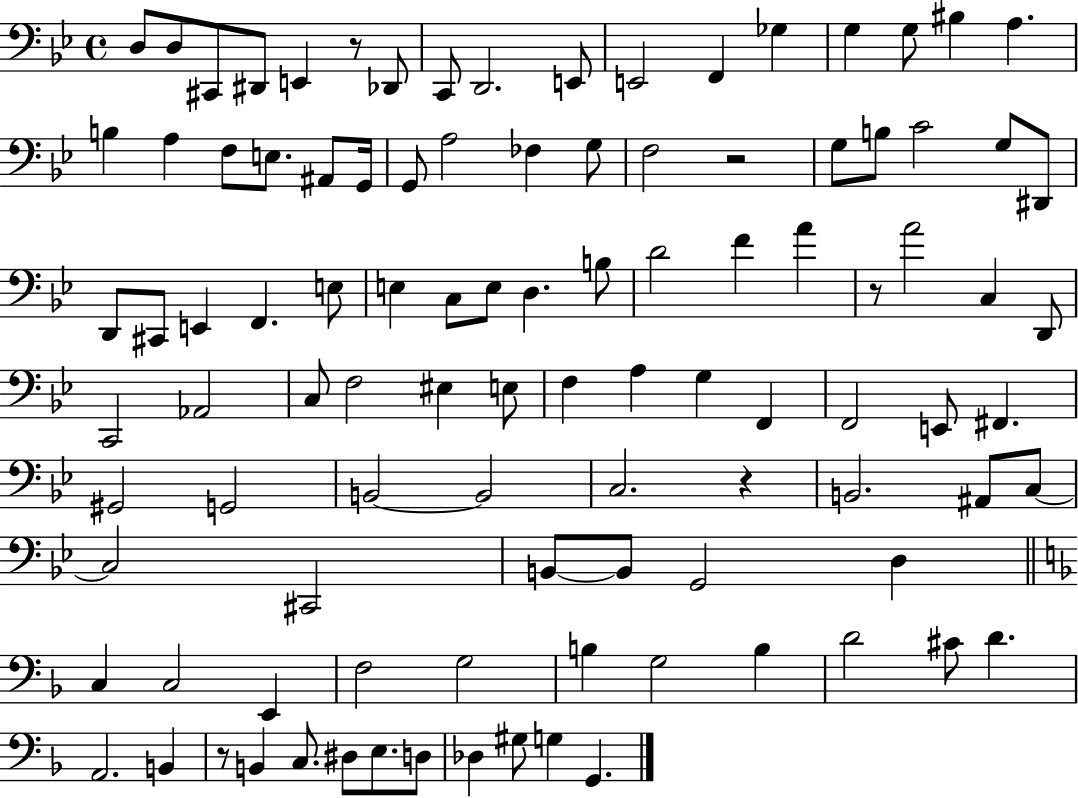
X:1
T:
M:C
L:1/8
K:Bb clef=bass
D, D, ^C,, ^D,, =E,,2 z _D,, | C,, D,,6 =E,, | =E,,4 F,,2 _G,2 | G,2 G, ^B,2 A,3 |
=B,2 A,2 F, =E,3/2 ^A,, G,,/2 | G,, A,4 _F,2 G, | F,4 z4 | G, =B, C4 G, ^D,, |
D,, ^C,, =E,,2 F,,3 =E, | =E,2 C, =E, D,3 =B, | D4 F2 A2 | z A4 C,2 D,, |
C,,4 _A,,4 | C, F,4 ^E,2 =E, | F,2 A,2 G,2 F,,2 | F,,4 =E,, ^F,,3 |
^G,,4 =G,,4 | =B,,4- =B,,4 | C,6 z2 | =B,,6 ^A,, C,- |
C,4 ^C,,4 | =B,,- =B,, G,,4 D,2 ||
K:F clef=bass
C,2 C,4 E,,2 | F,4 G,4 | =B,2 G,4 =B,2 | D4 ^C D3 |
A,,6 =B,,2 | z =B,,2 C,3/2 ^D, E,3/2 =D, | _D,2 ^G, =G,2 =G,,3 |]